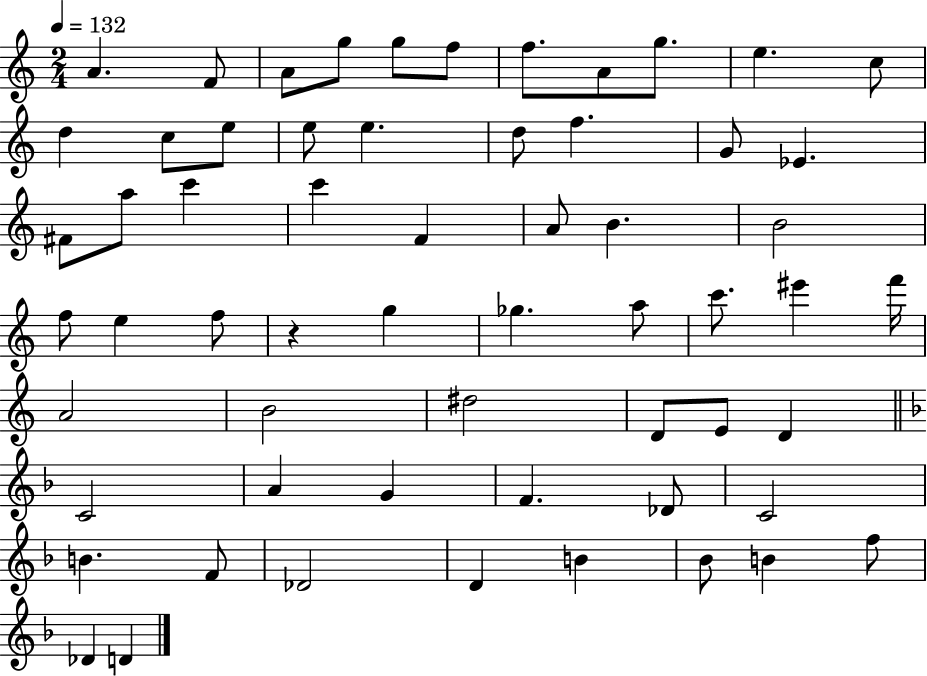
A4/q. F4/e A4/e G5/e G5/e F5/e F5/e. A4/e G5/e. E5/q. C5/e D5/q C5/e E5/e E5/e E5/q. D5/e F5/q. G4/e Eb4/q. F#4/e A5/e C6/q C6/q F4/q A4/e B4/q. B4/h F5/e E5/q F5/e R/q G5/q Gb5/q. A5/e C6/e. E#6/q F6/s A4/h B4/h D#5/h D4/e E4/e D4/q C4/h A4/q G4/q F4/q. Db4/e C4/h B4/q. F4/e Db4/h D4/q B4/q Bb4/e B4/q F5/e Db4/q D4/q